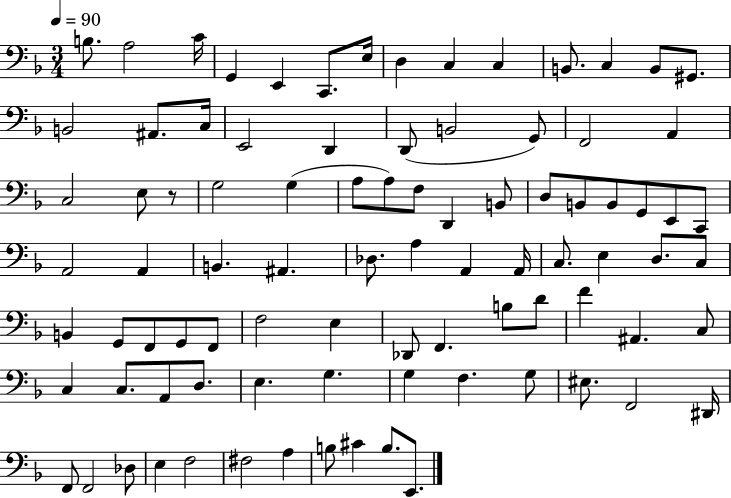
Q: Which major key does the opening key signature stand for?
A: F major